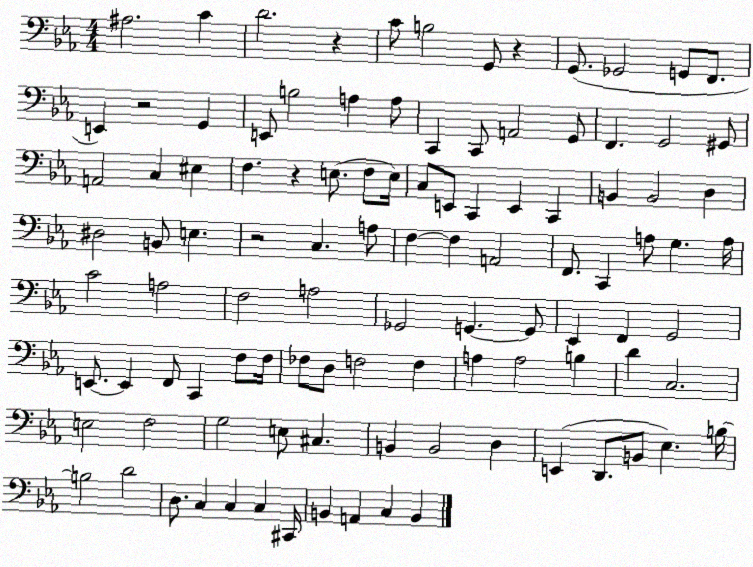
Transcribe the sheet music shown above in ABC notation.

X:1
T:
M:4/4
L:1/8
K:Eb clef=bass
^A,6 C2 | D6 z2 | C =B,4 G,, z2 | (G,,3/2 _G,,4 =G,, F,,3/2 |
=E,,2) z4 G,,2 | =E,, =B,4 =A,2 =A, | C,,2 C,, =A,,4 G,, | F,,3 G,,4 ^G,, |
=A,,4 C,2 ^E,2 | F,3 z2 (=E,3/2 F, =E,/2) | C, =E,, C,,2 =E,,2 C,,2 | =B,,2 =B,,4 D,2 |
^D,4 =B,, =E,3 | z4 C,3 =A, | F,2- F,2 =A,,4 | F,,3/2 C,,2 =A, G,3 =A,/2 |
C4 =A,4 | F,4 =A,4 | _G,,4 =G,,3- =G,, | E,,2 F,,2 G,,4 |
=E,,3/2- =E,,2 F,, C,,2 F, F,/2 | _F, D, =F,4 =F,2 | =A,2 =A,4 =B,2 | D2 C,6 |
=E,4 F,4 | G,4 =E, ^C,3 | =B,,2 =B,,4 D,2 | (=E,,2 D,,3/2 =B,, _E,3) =B,/2- |
=B,4 D4 | D,3/2 C,2 C,2 C,2 ^C,,/2 | =B,,2 =A,,2 C,2 =B,,2 |]